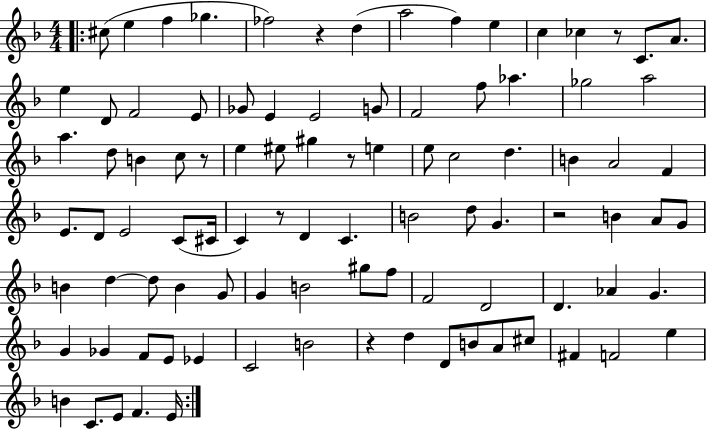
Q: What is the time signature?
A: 4/4